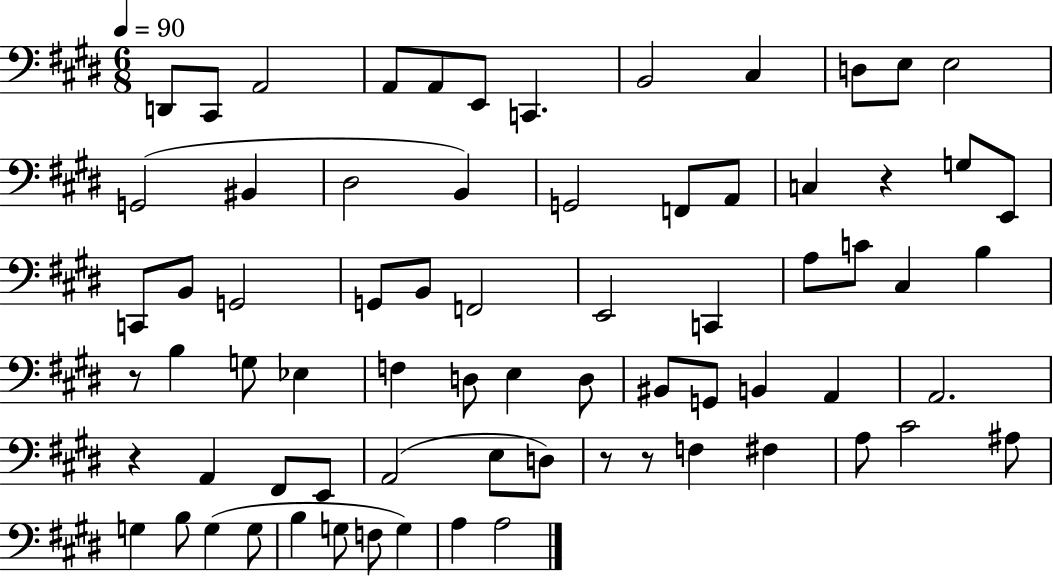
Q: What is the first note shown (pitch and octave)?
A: D2